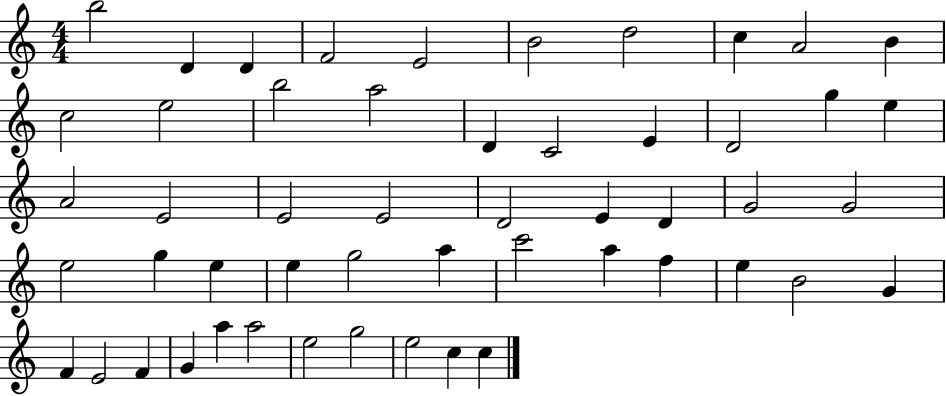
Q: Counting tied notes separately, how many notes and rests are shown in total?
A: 52